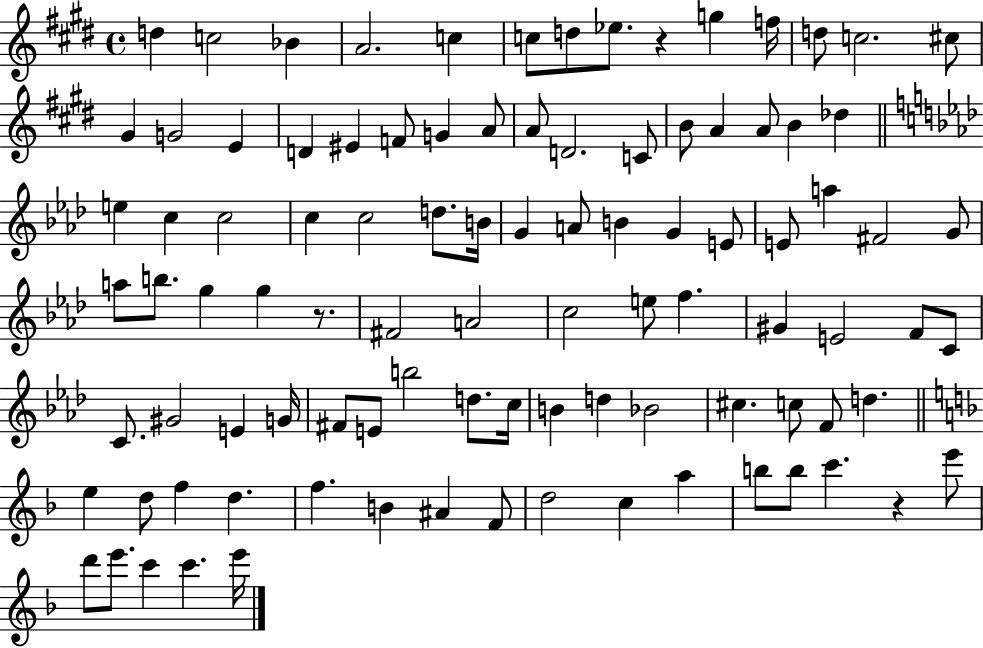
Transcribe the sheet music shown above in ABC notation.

X:1
T:
M:C
L:1/8
K:E
=d2 =c4 _B2 | A6 =c2 | =c =d _e3/2 z2 =g2 =f/2 | =d =c6 ^c |
G2 =G4 E2 | =D2 ^E2 =F =G2 A | A =D6 =C | B A2 A B2 _d2 ||
K:Fm
=e2 c2 c4 | c2 c4 =d3/2 =B/2 | G2 =A =B2 G2 =E | =E =a2 ^F4 G |
=a =b3/2 g2 g2 z3/2 | ^F4 =A4 | c4 =e f3 | ^G2 =E4 F C |
C3/2 ^G4 =E2 =G/2 | ^F =E =b4 =d3/2 c/2 | =B2 =d2 _B4 | ^c3 =c F =d3 ||
K:Dm
e2 d f2 d3 | f3 =B2 ^A2 F | d4 c2 a2 | =b =b c'3 z2 e' |
d' e'3/2 c'2 c'3 e'/2 |]